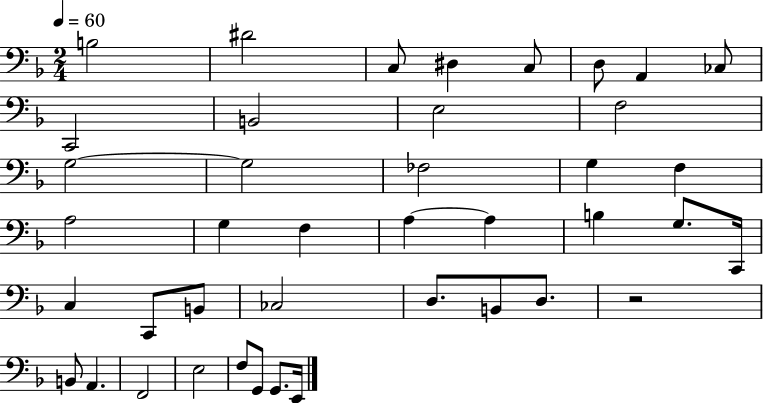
{
  \clef bass
  \numericTimeSignature
  \time 2/4
  \key f \major
  \tempo 4 = 60
  b2 | dis'2 | c8 dis4 c8 | d8 a,4 ces8 | \break c,2 | b,2 | e2 | f2 | \break g2~ | g2 | fes2 | g4 f4 | \break a2 | g4 f4 | a4~ a4 | b4 g8. c,16 | \break c4 c,8 b,8 | ces2 | d8. b,8 d8. | r2 | \break b,8 a,4. | f,2 | e2 | f8 g,8 g,8. e,16 | \break \bar "|."
}